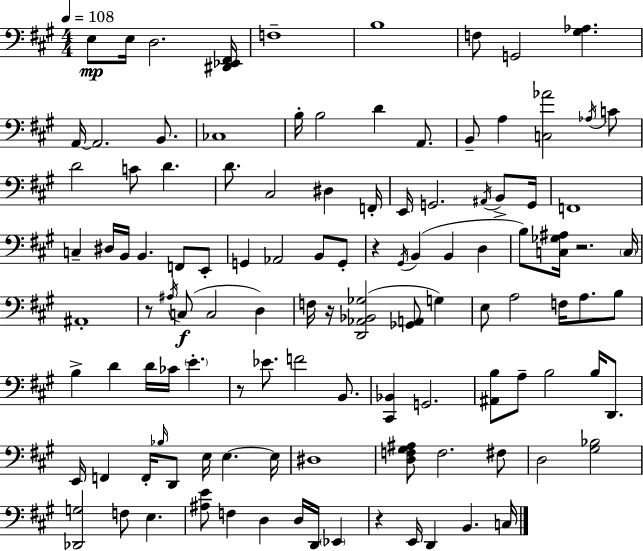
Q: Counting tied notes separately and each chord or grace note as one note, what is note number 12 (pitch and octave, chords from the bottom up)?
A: B2